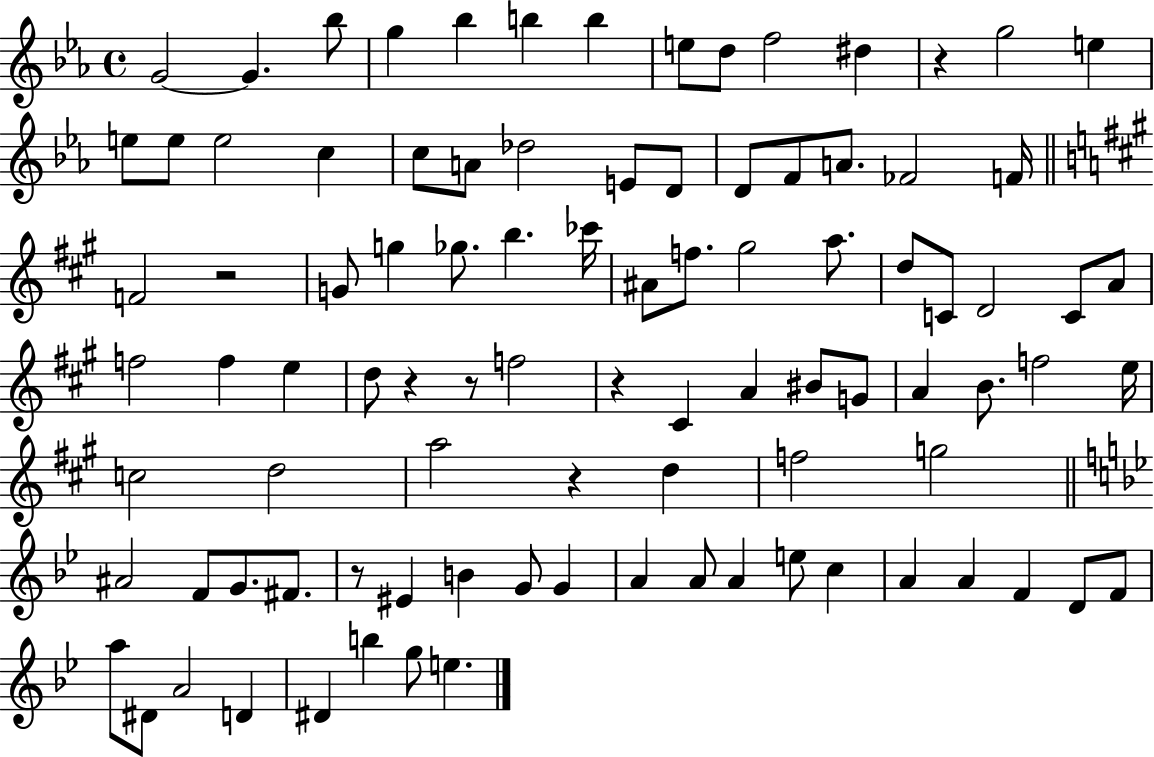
G4/h G4/q. Bb5/e G5/q Bb5/q B5/q B5/q E5/e D5/e F5/h D#5/q R/q G5/h E5/q E5/e E5/e E5/h C5/q C5/e A4/e Db5/h E4/e D4/e D4/e F4/e A4/e. Fb4/h F4/s F4/h R/h G4/e G5/q Gb5/e. B5/q. Cb6/s A#4/e F5/e. G#5/h A5/e. D5/e C4/e D4/h C4/e A4/e F5/h F5/q E5/q D5/e R/q R/e F5/h R/q C#4/q A4/q B#4/e G4/e A4/q B4/e. F5/h E5/s C5/h D5/h A5/h R/q D5/q F5/h G5/h A#4/h F4/e G4/e. F#4/e. R/e E#4/q B4/q G4/e G4/q A4/q A4/e A4/q E5/e C5/q A4/q A4/q F4/q D4/e F4/e A5/e D#4/e A4/h D4/q D#4/q B5/q G5/e E5/q.